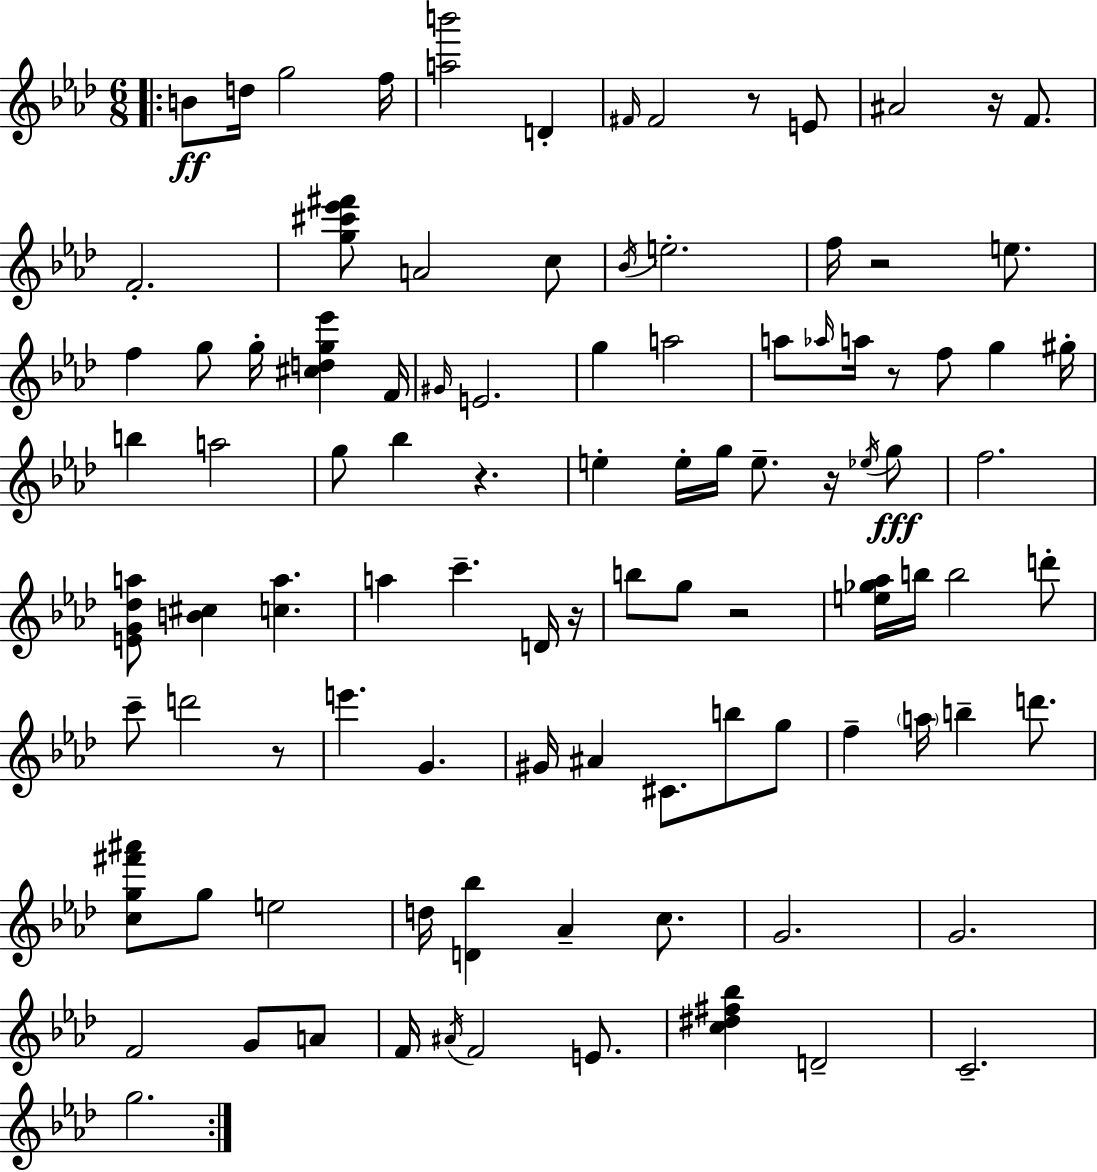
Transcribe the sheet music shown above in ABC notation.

X:1
T:
M:6/8
L:1/8
K:Fm
|: !ff!=B =d/2 g4 f/2 | [=a=b']4 .=D2 | {^F/2} ^F4 z =E | ^A4 z/2 F3/2 |
.F6 | [g^c'e'^f'] =A4 =c | {/B/2} .=e6 | f/2 z4 =e3/2 |
f2 g .g/2 [^c=dge']2 F/2 | {^G/2} =E6 | g2 =a4 | =a {_a/2} =a/2 z f g2 .^g/2 |
=b2 =a4 | g b2 z3 | .=e2 .=e/2 g/2 !tenuto!=e3/2 z/2 {/_e/2} !fff!g | f6 |
[=EGd=a] [=B^c]2 [=c=a]3 | =a2 !tenuto!c'3 =D/2 z/2 | =b g z4 | [=e_ga]/2 =b/2 =b4 .=d' |
!tenuto!c' =d'4 z | =e'3 G3 | ^G/2 ^A2 ^C3/2 =b =g | !tenuto!f2 =a/2 !tenuto!=b2 =d'3/2 |
[cg^f'^a'] g =e4 | =d/2 [=Db]2 !tenuto!A2 c3/2 | G6 | G6 |
F4 G =A | F/2 {/^A/2} F4 =E3/2 | [c^d^fb]2 !tenuto!=D4 | !tenuto!C6 |
g6 :|